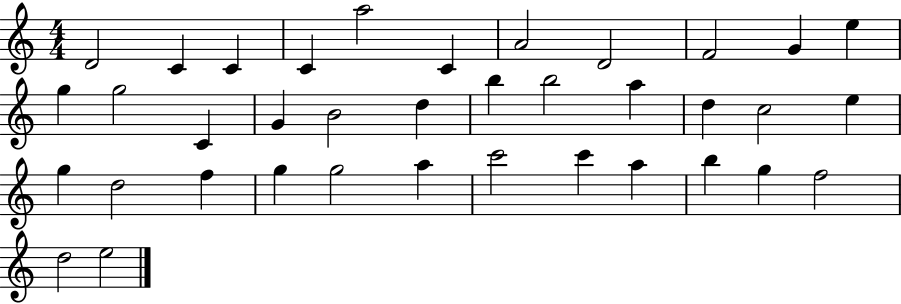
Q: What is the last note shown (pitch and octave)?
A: E5